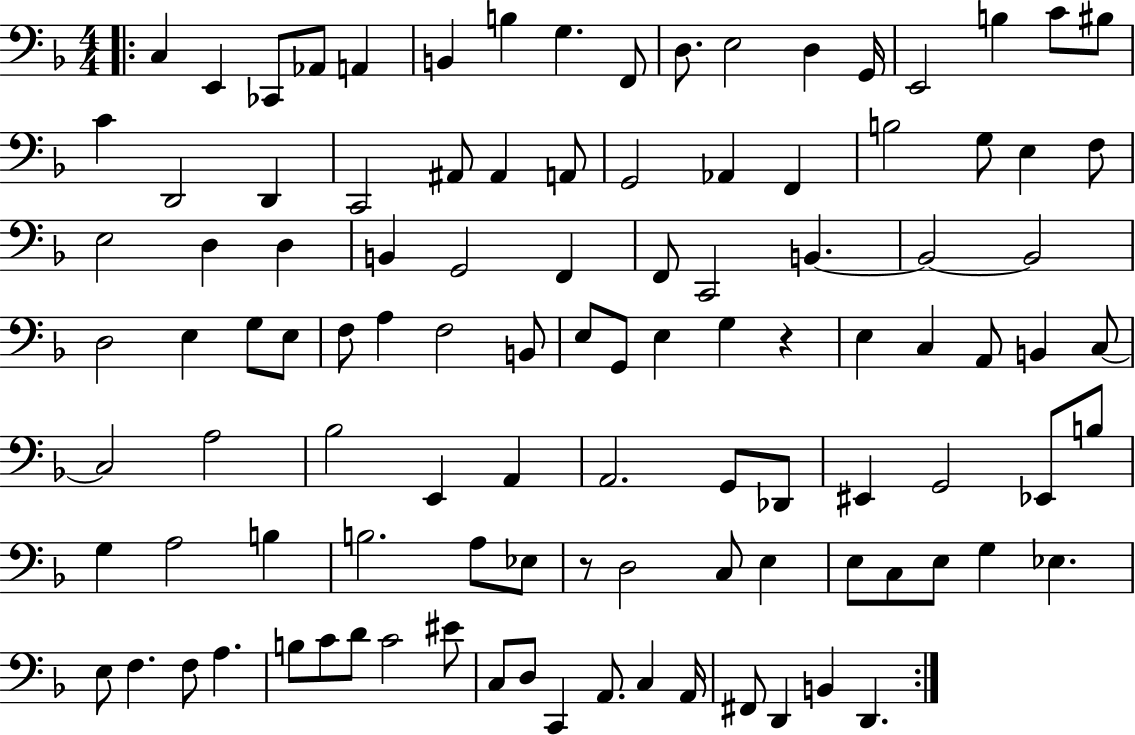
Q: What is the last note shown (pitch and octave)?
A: D2